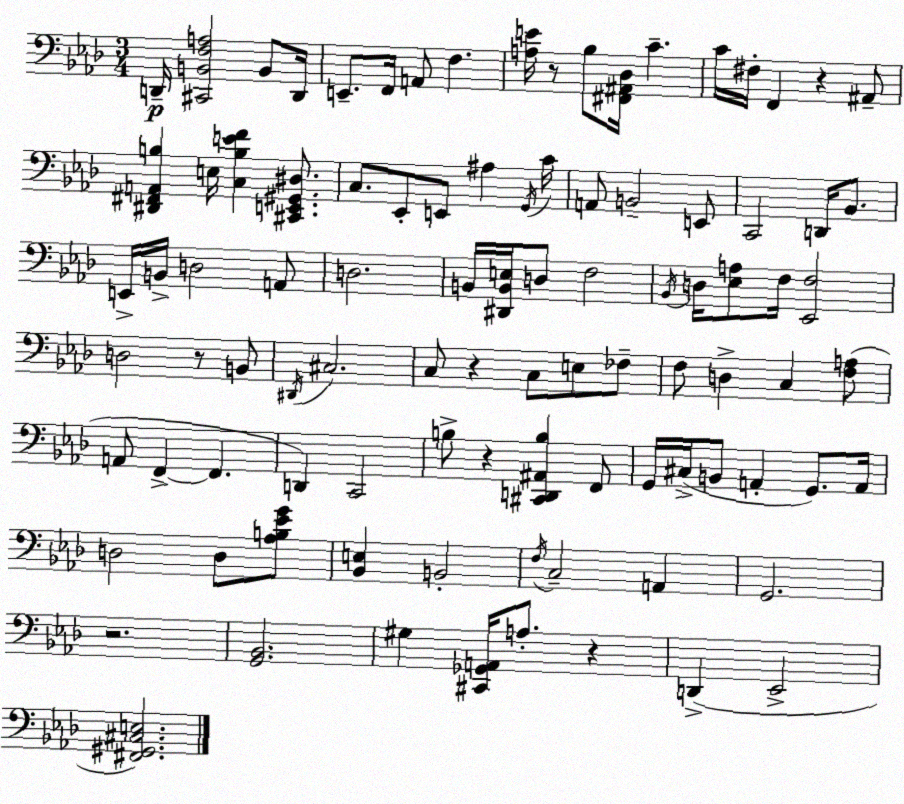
X:1
T:
M:3/4
L:1/8
K:Fm clef=bass
!p!!tenuto!=D,,/2 [^C,,=B,,F,=A,]4 =B,, =D,,/2 | !tenuto!=E,,3/2 F,,/2 =A,, F,3 | [=A,=E]/2 z B, [^F,,^A,,D,]/2 !tenuto!C3 | C/2 .^F,/2 =F,,2 z2 !tenuto!^A,, |
[^D,,^F,,=A,,=B,]2 =E,/2 [C,=B,=E=F]2 [^C,,=E,,^G,,^D,]3/2 | C,3/2 .E,, =E,, ^A,2 {/G,,/2} C/2 | =A,, !tenuto!=B,,4 =E,, | C,,4 =D,,/2 B,,3/2 |
!accent!=E,,/2 !accent!=B,,/2 =D,4 =A,, | =D,6 | =B,,/2 [^D,,=B,,=E,]/2 =D, F,4 | {/B,,/2} =D,/2 [E,=A,] F,/2 [E,,F,]4 |
=D,4 z =B,, | {/^D,,/2} ^C,6 | C, z2 C, =E, !tenuto!_F, | F, !accent!=D,2 C,2 ([F,=A,] |
=A,, !accent!F,,2- F,,3 | =D,,2) C,,4 | !accent!=B, z2 [^C,,=D,,^A,,=B,]2 F,, | G,,/2 (!accent!^C,/2 =B,, .=A,,2 G,,3/2) =A,,/2 |
=D,4 =D, [A,=B,EG] | [B,,=E,]2 .=B,,4 | {/F,/2} !tenuto!C,4 =A,,2 | G,,6 |
z6 | [G,,B,,]6 | ^G,2 [^C,,_G,,=A,,]/2 .=A,3/2 z2 | (!accent!=D,,2 !accent!E,,4 |
[^F,,^G,,^C,=E,]6) |]